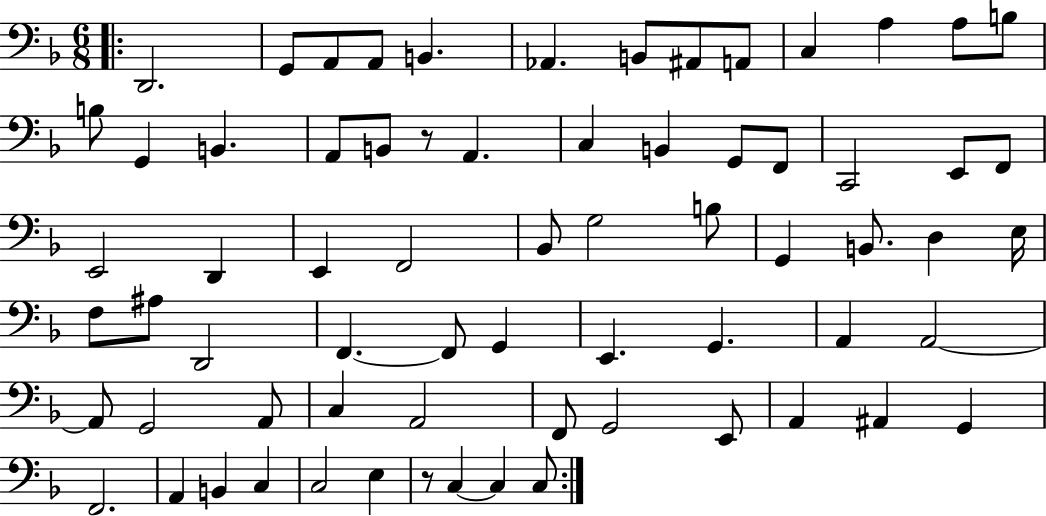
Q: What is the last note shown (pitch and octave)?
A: C3